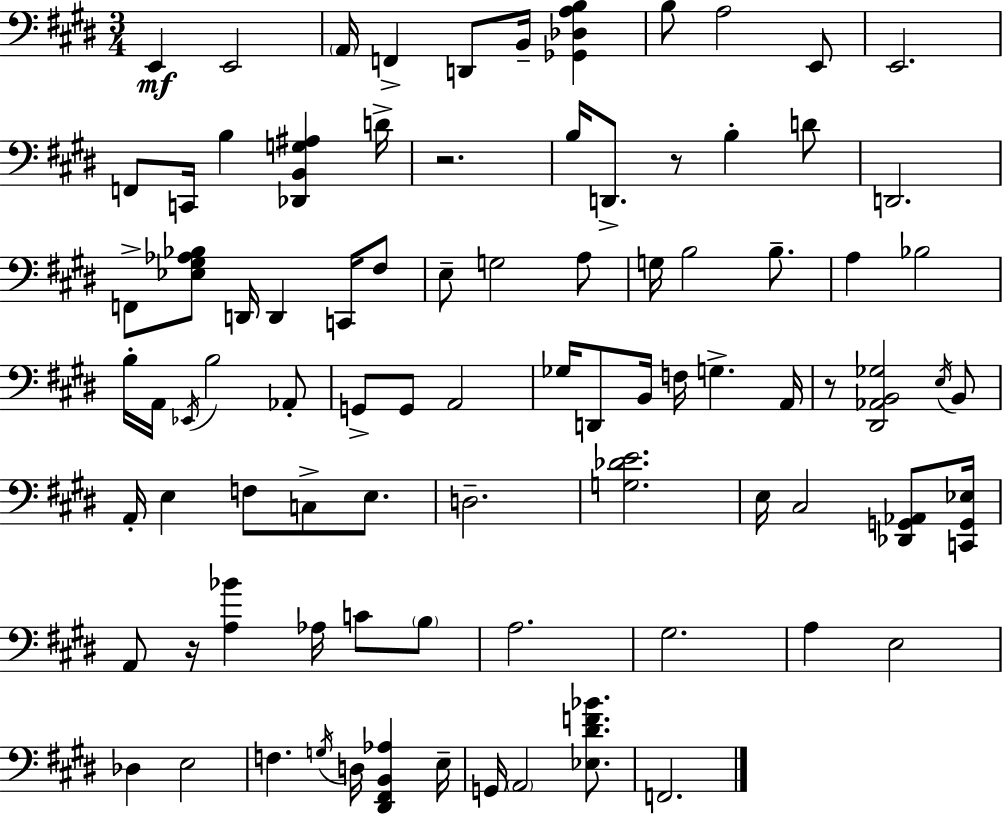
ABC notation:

X:1
T:
M:3/4
L:1/8
K:E clef=bass
!mf!E,,2 E,,4 | A,,/2 !accent!=F,,2 =D,, !tenuto!B,,/2 [_G,,_D,A,B,]2 | B, A,4 E,, | E,,6 |
=F,, =C,,/2 B,2 [_D,,B,,=G,^A,]2 !accent!=D/2 | z6 | B,/2 !accent!=D,,3/2 z .B,2 =D | =D,,6 |
!accent!=F,, [_E,G,_A,_B,] =D,,/2 =D,,2 =C,,/2 ^F, | !tenuto!E, =G,4 A, | =G,/2 B,4 !tenuto!B,3/2 | A,2 _B,4 |
.B,/2 A,,/2 {/_E,,/2} B,4 ._A,, | !accent!=G,, =G,, A,,4 | _G,/2 =D,, B,,/2 =F,/2 !accent!=G,3 A,,/2 | z [D,,_A,,B,,_G,]4 {/E,/2} B,, |
.A,,/2 E,2 =F, !accent!=C, E,3/2 | !tenuto!=D,6 | [=G,_DE]6 | E,/2 C,4 [_D,,=G,,_A,,] [=C,,=G,,_E,]/2 |
A,, z/2 [A,_B]2 _A,/2 =C =B, | A,6 | G,6 | A,2 E,4 |
_D,2 E,4 | =F,3 {/=G,/2} =D,/2 [^D,,^F,,B,,_A,]2 !tenuto!E,/2 | =G,,/2 A,,4 [_E,D=F_B]3/2 | =F,,6 |]